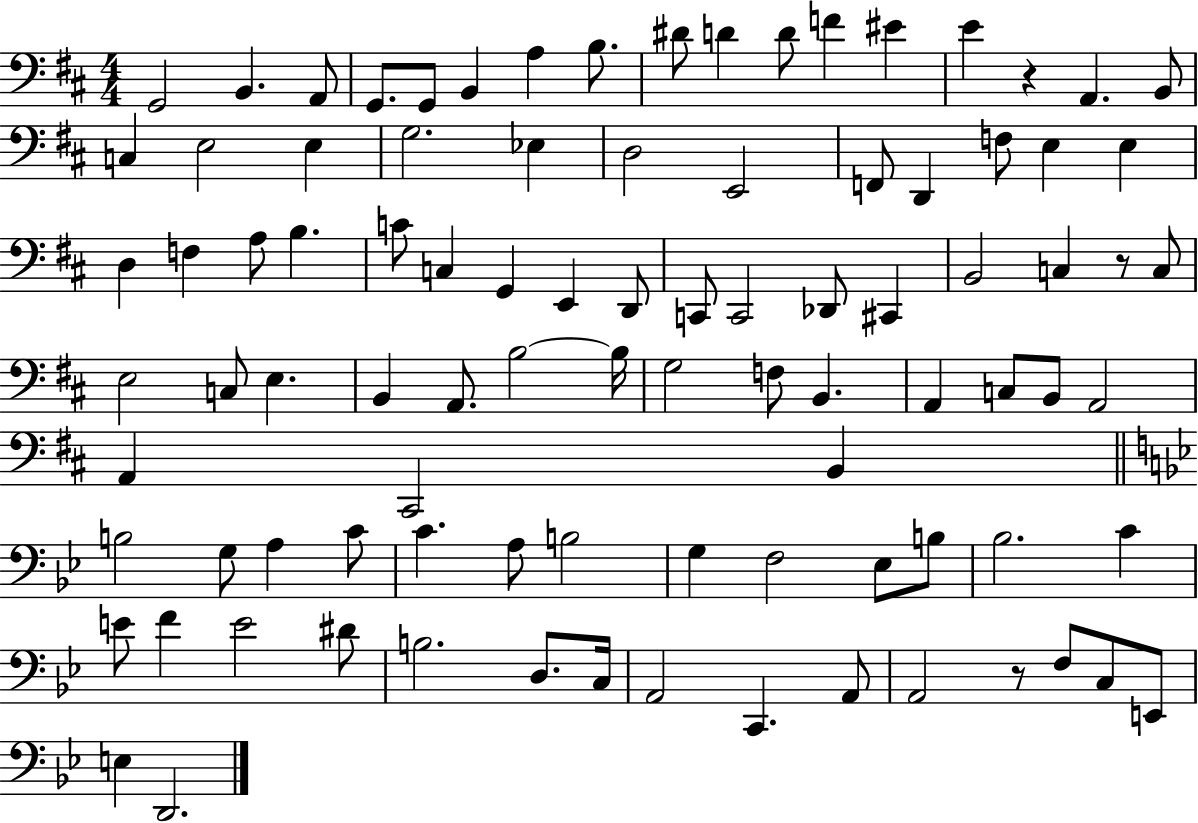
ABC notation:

X:1
T:
M:4/4
L:1/8
K:D clef=bass
G,,4 B,,3 A,, | G,,3/2 G,, B,,2 A,2 B,3/2 | ^D =D2 =D =F2 ^E2 | E2 z2 A,,3 B,, |
=C,2 E,4 E,2 | G,6 _E,2 | D,4 E,,4 | =F,, D,,2 =F, E,2 E,2 |
D,2 =F,2 A, B,3 | =C =C,2 G,,2 E,,2 D,, | =C,, =C,,4 _D,, ^C,,2 | B,,4 =C,2 z =C, |
E,4 =C, E,3 | B,,2 A,,3/2 B,4- B,/2 | G,4 =F, B,,3 | A,,2 =C, B,, A,,4 |
A,,2 C,,4 B,,2 ||
K:Bb clef=bass
=B,4 G, A,2 C | C3 A, =B,4 | G,2 F,4 E, =B, | B,6 C2 |
=E F2 =E4 ^D | =B,6 D,3/2 C,/2 | A,,4 C,,3 A,, | A,,4 z F, C, =E,, |
=E,2 D,,6 |]